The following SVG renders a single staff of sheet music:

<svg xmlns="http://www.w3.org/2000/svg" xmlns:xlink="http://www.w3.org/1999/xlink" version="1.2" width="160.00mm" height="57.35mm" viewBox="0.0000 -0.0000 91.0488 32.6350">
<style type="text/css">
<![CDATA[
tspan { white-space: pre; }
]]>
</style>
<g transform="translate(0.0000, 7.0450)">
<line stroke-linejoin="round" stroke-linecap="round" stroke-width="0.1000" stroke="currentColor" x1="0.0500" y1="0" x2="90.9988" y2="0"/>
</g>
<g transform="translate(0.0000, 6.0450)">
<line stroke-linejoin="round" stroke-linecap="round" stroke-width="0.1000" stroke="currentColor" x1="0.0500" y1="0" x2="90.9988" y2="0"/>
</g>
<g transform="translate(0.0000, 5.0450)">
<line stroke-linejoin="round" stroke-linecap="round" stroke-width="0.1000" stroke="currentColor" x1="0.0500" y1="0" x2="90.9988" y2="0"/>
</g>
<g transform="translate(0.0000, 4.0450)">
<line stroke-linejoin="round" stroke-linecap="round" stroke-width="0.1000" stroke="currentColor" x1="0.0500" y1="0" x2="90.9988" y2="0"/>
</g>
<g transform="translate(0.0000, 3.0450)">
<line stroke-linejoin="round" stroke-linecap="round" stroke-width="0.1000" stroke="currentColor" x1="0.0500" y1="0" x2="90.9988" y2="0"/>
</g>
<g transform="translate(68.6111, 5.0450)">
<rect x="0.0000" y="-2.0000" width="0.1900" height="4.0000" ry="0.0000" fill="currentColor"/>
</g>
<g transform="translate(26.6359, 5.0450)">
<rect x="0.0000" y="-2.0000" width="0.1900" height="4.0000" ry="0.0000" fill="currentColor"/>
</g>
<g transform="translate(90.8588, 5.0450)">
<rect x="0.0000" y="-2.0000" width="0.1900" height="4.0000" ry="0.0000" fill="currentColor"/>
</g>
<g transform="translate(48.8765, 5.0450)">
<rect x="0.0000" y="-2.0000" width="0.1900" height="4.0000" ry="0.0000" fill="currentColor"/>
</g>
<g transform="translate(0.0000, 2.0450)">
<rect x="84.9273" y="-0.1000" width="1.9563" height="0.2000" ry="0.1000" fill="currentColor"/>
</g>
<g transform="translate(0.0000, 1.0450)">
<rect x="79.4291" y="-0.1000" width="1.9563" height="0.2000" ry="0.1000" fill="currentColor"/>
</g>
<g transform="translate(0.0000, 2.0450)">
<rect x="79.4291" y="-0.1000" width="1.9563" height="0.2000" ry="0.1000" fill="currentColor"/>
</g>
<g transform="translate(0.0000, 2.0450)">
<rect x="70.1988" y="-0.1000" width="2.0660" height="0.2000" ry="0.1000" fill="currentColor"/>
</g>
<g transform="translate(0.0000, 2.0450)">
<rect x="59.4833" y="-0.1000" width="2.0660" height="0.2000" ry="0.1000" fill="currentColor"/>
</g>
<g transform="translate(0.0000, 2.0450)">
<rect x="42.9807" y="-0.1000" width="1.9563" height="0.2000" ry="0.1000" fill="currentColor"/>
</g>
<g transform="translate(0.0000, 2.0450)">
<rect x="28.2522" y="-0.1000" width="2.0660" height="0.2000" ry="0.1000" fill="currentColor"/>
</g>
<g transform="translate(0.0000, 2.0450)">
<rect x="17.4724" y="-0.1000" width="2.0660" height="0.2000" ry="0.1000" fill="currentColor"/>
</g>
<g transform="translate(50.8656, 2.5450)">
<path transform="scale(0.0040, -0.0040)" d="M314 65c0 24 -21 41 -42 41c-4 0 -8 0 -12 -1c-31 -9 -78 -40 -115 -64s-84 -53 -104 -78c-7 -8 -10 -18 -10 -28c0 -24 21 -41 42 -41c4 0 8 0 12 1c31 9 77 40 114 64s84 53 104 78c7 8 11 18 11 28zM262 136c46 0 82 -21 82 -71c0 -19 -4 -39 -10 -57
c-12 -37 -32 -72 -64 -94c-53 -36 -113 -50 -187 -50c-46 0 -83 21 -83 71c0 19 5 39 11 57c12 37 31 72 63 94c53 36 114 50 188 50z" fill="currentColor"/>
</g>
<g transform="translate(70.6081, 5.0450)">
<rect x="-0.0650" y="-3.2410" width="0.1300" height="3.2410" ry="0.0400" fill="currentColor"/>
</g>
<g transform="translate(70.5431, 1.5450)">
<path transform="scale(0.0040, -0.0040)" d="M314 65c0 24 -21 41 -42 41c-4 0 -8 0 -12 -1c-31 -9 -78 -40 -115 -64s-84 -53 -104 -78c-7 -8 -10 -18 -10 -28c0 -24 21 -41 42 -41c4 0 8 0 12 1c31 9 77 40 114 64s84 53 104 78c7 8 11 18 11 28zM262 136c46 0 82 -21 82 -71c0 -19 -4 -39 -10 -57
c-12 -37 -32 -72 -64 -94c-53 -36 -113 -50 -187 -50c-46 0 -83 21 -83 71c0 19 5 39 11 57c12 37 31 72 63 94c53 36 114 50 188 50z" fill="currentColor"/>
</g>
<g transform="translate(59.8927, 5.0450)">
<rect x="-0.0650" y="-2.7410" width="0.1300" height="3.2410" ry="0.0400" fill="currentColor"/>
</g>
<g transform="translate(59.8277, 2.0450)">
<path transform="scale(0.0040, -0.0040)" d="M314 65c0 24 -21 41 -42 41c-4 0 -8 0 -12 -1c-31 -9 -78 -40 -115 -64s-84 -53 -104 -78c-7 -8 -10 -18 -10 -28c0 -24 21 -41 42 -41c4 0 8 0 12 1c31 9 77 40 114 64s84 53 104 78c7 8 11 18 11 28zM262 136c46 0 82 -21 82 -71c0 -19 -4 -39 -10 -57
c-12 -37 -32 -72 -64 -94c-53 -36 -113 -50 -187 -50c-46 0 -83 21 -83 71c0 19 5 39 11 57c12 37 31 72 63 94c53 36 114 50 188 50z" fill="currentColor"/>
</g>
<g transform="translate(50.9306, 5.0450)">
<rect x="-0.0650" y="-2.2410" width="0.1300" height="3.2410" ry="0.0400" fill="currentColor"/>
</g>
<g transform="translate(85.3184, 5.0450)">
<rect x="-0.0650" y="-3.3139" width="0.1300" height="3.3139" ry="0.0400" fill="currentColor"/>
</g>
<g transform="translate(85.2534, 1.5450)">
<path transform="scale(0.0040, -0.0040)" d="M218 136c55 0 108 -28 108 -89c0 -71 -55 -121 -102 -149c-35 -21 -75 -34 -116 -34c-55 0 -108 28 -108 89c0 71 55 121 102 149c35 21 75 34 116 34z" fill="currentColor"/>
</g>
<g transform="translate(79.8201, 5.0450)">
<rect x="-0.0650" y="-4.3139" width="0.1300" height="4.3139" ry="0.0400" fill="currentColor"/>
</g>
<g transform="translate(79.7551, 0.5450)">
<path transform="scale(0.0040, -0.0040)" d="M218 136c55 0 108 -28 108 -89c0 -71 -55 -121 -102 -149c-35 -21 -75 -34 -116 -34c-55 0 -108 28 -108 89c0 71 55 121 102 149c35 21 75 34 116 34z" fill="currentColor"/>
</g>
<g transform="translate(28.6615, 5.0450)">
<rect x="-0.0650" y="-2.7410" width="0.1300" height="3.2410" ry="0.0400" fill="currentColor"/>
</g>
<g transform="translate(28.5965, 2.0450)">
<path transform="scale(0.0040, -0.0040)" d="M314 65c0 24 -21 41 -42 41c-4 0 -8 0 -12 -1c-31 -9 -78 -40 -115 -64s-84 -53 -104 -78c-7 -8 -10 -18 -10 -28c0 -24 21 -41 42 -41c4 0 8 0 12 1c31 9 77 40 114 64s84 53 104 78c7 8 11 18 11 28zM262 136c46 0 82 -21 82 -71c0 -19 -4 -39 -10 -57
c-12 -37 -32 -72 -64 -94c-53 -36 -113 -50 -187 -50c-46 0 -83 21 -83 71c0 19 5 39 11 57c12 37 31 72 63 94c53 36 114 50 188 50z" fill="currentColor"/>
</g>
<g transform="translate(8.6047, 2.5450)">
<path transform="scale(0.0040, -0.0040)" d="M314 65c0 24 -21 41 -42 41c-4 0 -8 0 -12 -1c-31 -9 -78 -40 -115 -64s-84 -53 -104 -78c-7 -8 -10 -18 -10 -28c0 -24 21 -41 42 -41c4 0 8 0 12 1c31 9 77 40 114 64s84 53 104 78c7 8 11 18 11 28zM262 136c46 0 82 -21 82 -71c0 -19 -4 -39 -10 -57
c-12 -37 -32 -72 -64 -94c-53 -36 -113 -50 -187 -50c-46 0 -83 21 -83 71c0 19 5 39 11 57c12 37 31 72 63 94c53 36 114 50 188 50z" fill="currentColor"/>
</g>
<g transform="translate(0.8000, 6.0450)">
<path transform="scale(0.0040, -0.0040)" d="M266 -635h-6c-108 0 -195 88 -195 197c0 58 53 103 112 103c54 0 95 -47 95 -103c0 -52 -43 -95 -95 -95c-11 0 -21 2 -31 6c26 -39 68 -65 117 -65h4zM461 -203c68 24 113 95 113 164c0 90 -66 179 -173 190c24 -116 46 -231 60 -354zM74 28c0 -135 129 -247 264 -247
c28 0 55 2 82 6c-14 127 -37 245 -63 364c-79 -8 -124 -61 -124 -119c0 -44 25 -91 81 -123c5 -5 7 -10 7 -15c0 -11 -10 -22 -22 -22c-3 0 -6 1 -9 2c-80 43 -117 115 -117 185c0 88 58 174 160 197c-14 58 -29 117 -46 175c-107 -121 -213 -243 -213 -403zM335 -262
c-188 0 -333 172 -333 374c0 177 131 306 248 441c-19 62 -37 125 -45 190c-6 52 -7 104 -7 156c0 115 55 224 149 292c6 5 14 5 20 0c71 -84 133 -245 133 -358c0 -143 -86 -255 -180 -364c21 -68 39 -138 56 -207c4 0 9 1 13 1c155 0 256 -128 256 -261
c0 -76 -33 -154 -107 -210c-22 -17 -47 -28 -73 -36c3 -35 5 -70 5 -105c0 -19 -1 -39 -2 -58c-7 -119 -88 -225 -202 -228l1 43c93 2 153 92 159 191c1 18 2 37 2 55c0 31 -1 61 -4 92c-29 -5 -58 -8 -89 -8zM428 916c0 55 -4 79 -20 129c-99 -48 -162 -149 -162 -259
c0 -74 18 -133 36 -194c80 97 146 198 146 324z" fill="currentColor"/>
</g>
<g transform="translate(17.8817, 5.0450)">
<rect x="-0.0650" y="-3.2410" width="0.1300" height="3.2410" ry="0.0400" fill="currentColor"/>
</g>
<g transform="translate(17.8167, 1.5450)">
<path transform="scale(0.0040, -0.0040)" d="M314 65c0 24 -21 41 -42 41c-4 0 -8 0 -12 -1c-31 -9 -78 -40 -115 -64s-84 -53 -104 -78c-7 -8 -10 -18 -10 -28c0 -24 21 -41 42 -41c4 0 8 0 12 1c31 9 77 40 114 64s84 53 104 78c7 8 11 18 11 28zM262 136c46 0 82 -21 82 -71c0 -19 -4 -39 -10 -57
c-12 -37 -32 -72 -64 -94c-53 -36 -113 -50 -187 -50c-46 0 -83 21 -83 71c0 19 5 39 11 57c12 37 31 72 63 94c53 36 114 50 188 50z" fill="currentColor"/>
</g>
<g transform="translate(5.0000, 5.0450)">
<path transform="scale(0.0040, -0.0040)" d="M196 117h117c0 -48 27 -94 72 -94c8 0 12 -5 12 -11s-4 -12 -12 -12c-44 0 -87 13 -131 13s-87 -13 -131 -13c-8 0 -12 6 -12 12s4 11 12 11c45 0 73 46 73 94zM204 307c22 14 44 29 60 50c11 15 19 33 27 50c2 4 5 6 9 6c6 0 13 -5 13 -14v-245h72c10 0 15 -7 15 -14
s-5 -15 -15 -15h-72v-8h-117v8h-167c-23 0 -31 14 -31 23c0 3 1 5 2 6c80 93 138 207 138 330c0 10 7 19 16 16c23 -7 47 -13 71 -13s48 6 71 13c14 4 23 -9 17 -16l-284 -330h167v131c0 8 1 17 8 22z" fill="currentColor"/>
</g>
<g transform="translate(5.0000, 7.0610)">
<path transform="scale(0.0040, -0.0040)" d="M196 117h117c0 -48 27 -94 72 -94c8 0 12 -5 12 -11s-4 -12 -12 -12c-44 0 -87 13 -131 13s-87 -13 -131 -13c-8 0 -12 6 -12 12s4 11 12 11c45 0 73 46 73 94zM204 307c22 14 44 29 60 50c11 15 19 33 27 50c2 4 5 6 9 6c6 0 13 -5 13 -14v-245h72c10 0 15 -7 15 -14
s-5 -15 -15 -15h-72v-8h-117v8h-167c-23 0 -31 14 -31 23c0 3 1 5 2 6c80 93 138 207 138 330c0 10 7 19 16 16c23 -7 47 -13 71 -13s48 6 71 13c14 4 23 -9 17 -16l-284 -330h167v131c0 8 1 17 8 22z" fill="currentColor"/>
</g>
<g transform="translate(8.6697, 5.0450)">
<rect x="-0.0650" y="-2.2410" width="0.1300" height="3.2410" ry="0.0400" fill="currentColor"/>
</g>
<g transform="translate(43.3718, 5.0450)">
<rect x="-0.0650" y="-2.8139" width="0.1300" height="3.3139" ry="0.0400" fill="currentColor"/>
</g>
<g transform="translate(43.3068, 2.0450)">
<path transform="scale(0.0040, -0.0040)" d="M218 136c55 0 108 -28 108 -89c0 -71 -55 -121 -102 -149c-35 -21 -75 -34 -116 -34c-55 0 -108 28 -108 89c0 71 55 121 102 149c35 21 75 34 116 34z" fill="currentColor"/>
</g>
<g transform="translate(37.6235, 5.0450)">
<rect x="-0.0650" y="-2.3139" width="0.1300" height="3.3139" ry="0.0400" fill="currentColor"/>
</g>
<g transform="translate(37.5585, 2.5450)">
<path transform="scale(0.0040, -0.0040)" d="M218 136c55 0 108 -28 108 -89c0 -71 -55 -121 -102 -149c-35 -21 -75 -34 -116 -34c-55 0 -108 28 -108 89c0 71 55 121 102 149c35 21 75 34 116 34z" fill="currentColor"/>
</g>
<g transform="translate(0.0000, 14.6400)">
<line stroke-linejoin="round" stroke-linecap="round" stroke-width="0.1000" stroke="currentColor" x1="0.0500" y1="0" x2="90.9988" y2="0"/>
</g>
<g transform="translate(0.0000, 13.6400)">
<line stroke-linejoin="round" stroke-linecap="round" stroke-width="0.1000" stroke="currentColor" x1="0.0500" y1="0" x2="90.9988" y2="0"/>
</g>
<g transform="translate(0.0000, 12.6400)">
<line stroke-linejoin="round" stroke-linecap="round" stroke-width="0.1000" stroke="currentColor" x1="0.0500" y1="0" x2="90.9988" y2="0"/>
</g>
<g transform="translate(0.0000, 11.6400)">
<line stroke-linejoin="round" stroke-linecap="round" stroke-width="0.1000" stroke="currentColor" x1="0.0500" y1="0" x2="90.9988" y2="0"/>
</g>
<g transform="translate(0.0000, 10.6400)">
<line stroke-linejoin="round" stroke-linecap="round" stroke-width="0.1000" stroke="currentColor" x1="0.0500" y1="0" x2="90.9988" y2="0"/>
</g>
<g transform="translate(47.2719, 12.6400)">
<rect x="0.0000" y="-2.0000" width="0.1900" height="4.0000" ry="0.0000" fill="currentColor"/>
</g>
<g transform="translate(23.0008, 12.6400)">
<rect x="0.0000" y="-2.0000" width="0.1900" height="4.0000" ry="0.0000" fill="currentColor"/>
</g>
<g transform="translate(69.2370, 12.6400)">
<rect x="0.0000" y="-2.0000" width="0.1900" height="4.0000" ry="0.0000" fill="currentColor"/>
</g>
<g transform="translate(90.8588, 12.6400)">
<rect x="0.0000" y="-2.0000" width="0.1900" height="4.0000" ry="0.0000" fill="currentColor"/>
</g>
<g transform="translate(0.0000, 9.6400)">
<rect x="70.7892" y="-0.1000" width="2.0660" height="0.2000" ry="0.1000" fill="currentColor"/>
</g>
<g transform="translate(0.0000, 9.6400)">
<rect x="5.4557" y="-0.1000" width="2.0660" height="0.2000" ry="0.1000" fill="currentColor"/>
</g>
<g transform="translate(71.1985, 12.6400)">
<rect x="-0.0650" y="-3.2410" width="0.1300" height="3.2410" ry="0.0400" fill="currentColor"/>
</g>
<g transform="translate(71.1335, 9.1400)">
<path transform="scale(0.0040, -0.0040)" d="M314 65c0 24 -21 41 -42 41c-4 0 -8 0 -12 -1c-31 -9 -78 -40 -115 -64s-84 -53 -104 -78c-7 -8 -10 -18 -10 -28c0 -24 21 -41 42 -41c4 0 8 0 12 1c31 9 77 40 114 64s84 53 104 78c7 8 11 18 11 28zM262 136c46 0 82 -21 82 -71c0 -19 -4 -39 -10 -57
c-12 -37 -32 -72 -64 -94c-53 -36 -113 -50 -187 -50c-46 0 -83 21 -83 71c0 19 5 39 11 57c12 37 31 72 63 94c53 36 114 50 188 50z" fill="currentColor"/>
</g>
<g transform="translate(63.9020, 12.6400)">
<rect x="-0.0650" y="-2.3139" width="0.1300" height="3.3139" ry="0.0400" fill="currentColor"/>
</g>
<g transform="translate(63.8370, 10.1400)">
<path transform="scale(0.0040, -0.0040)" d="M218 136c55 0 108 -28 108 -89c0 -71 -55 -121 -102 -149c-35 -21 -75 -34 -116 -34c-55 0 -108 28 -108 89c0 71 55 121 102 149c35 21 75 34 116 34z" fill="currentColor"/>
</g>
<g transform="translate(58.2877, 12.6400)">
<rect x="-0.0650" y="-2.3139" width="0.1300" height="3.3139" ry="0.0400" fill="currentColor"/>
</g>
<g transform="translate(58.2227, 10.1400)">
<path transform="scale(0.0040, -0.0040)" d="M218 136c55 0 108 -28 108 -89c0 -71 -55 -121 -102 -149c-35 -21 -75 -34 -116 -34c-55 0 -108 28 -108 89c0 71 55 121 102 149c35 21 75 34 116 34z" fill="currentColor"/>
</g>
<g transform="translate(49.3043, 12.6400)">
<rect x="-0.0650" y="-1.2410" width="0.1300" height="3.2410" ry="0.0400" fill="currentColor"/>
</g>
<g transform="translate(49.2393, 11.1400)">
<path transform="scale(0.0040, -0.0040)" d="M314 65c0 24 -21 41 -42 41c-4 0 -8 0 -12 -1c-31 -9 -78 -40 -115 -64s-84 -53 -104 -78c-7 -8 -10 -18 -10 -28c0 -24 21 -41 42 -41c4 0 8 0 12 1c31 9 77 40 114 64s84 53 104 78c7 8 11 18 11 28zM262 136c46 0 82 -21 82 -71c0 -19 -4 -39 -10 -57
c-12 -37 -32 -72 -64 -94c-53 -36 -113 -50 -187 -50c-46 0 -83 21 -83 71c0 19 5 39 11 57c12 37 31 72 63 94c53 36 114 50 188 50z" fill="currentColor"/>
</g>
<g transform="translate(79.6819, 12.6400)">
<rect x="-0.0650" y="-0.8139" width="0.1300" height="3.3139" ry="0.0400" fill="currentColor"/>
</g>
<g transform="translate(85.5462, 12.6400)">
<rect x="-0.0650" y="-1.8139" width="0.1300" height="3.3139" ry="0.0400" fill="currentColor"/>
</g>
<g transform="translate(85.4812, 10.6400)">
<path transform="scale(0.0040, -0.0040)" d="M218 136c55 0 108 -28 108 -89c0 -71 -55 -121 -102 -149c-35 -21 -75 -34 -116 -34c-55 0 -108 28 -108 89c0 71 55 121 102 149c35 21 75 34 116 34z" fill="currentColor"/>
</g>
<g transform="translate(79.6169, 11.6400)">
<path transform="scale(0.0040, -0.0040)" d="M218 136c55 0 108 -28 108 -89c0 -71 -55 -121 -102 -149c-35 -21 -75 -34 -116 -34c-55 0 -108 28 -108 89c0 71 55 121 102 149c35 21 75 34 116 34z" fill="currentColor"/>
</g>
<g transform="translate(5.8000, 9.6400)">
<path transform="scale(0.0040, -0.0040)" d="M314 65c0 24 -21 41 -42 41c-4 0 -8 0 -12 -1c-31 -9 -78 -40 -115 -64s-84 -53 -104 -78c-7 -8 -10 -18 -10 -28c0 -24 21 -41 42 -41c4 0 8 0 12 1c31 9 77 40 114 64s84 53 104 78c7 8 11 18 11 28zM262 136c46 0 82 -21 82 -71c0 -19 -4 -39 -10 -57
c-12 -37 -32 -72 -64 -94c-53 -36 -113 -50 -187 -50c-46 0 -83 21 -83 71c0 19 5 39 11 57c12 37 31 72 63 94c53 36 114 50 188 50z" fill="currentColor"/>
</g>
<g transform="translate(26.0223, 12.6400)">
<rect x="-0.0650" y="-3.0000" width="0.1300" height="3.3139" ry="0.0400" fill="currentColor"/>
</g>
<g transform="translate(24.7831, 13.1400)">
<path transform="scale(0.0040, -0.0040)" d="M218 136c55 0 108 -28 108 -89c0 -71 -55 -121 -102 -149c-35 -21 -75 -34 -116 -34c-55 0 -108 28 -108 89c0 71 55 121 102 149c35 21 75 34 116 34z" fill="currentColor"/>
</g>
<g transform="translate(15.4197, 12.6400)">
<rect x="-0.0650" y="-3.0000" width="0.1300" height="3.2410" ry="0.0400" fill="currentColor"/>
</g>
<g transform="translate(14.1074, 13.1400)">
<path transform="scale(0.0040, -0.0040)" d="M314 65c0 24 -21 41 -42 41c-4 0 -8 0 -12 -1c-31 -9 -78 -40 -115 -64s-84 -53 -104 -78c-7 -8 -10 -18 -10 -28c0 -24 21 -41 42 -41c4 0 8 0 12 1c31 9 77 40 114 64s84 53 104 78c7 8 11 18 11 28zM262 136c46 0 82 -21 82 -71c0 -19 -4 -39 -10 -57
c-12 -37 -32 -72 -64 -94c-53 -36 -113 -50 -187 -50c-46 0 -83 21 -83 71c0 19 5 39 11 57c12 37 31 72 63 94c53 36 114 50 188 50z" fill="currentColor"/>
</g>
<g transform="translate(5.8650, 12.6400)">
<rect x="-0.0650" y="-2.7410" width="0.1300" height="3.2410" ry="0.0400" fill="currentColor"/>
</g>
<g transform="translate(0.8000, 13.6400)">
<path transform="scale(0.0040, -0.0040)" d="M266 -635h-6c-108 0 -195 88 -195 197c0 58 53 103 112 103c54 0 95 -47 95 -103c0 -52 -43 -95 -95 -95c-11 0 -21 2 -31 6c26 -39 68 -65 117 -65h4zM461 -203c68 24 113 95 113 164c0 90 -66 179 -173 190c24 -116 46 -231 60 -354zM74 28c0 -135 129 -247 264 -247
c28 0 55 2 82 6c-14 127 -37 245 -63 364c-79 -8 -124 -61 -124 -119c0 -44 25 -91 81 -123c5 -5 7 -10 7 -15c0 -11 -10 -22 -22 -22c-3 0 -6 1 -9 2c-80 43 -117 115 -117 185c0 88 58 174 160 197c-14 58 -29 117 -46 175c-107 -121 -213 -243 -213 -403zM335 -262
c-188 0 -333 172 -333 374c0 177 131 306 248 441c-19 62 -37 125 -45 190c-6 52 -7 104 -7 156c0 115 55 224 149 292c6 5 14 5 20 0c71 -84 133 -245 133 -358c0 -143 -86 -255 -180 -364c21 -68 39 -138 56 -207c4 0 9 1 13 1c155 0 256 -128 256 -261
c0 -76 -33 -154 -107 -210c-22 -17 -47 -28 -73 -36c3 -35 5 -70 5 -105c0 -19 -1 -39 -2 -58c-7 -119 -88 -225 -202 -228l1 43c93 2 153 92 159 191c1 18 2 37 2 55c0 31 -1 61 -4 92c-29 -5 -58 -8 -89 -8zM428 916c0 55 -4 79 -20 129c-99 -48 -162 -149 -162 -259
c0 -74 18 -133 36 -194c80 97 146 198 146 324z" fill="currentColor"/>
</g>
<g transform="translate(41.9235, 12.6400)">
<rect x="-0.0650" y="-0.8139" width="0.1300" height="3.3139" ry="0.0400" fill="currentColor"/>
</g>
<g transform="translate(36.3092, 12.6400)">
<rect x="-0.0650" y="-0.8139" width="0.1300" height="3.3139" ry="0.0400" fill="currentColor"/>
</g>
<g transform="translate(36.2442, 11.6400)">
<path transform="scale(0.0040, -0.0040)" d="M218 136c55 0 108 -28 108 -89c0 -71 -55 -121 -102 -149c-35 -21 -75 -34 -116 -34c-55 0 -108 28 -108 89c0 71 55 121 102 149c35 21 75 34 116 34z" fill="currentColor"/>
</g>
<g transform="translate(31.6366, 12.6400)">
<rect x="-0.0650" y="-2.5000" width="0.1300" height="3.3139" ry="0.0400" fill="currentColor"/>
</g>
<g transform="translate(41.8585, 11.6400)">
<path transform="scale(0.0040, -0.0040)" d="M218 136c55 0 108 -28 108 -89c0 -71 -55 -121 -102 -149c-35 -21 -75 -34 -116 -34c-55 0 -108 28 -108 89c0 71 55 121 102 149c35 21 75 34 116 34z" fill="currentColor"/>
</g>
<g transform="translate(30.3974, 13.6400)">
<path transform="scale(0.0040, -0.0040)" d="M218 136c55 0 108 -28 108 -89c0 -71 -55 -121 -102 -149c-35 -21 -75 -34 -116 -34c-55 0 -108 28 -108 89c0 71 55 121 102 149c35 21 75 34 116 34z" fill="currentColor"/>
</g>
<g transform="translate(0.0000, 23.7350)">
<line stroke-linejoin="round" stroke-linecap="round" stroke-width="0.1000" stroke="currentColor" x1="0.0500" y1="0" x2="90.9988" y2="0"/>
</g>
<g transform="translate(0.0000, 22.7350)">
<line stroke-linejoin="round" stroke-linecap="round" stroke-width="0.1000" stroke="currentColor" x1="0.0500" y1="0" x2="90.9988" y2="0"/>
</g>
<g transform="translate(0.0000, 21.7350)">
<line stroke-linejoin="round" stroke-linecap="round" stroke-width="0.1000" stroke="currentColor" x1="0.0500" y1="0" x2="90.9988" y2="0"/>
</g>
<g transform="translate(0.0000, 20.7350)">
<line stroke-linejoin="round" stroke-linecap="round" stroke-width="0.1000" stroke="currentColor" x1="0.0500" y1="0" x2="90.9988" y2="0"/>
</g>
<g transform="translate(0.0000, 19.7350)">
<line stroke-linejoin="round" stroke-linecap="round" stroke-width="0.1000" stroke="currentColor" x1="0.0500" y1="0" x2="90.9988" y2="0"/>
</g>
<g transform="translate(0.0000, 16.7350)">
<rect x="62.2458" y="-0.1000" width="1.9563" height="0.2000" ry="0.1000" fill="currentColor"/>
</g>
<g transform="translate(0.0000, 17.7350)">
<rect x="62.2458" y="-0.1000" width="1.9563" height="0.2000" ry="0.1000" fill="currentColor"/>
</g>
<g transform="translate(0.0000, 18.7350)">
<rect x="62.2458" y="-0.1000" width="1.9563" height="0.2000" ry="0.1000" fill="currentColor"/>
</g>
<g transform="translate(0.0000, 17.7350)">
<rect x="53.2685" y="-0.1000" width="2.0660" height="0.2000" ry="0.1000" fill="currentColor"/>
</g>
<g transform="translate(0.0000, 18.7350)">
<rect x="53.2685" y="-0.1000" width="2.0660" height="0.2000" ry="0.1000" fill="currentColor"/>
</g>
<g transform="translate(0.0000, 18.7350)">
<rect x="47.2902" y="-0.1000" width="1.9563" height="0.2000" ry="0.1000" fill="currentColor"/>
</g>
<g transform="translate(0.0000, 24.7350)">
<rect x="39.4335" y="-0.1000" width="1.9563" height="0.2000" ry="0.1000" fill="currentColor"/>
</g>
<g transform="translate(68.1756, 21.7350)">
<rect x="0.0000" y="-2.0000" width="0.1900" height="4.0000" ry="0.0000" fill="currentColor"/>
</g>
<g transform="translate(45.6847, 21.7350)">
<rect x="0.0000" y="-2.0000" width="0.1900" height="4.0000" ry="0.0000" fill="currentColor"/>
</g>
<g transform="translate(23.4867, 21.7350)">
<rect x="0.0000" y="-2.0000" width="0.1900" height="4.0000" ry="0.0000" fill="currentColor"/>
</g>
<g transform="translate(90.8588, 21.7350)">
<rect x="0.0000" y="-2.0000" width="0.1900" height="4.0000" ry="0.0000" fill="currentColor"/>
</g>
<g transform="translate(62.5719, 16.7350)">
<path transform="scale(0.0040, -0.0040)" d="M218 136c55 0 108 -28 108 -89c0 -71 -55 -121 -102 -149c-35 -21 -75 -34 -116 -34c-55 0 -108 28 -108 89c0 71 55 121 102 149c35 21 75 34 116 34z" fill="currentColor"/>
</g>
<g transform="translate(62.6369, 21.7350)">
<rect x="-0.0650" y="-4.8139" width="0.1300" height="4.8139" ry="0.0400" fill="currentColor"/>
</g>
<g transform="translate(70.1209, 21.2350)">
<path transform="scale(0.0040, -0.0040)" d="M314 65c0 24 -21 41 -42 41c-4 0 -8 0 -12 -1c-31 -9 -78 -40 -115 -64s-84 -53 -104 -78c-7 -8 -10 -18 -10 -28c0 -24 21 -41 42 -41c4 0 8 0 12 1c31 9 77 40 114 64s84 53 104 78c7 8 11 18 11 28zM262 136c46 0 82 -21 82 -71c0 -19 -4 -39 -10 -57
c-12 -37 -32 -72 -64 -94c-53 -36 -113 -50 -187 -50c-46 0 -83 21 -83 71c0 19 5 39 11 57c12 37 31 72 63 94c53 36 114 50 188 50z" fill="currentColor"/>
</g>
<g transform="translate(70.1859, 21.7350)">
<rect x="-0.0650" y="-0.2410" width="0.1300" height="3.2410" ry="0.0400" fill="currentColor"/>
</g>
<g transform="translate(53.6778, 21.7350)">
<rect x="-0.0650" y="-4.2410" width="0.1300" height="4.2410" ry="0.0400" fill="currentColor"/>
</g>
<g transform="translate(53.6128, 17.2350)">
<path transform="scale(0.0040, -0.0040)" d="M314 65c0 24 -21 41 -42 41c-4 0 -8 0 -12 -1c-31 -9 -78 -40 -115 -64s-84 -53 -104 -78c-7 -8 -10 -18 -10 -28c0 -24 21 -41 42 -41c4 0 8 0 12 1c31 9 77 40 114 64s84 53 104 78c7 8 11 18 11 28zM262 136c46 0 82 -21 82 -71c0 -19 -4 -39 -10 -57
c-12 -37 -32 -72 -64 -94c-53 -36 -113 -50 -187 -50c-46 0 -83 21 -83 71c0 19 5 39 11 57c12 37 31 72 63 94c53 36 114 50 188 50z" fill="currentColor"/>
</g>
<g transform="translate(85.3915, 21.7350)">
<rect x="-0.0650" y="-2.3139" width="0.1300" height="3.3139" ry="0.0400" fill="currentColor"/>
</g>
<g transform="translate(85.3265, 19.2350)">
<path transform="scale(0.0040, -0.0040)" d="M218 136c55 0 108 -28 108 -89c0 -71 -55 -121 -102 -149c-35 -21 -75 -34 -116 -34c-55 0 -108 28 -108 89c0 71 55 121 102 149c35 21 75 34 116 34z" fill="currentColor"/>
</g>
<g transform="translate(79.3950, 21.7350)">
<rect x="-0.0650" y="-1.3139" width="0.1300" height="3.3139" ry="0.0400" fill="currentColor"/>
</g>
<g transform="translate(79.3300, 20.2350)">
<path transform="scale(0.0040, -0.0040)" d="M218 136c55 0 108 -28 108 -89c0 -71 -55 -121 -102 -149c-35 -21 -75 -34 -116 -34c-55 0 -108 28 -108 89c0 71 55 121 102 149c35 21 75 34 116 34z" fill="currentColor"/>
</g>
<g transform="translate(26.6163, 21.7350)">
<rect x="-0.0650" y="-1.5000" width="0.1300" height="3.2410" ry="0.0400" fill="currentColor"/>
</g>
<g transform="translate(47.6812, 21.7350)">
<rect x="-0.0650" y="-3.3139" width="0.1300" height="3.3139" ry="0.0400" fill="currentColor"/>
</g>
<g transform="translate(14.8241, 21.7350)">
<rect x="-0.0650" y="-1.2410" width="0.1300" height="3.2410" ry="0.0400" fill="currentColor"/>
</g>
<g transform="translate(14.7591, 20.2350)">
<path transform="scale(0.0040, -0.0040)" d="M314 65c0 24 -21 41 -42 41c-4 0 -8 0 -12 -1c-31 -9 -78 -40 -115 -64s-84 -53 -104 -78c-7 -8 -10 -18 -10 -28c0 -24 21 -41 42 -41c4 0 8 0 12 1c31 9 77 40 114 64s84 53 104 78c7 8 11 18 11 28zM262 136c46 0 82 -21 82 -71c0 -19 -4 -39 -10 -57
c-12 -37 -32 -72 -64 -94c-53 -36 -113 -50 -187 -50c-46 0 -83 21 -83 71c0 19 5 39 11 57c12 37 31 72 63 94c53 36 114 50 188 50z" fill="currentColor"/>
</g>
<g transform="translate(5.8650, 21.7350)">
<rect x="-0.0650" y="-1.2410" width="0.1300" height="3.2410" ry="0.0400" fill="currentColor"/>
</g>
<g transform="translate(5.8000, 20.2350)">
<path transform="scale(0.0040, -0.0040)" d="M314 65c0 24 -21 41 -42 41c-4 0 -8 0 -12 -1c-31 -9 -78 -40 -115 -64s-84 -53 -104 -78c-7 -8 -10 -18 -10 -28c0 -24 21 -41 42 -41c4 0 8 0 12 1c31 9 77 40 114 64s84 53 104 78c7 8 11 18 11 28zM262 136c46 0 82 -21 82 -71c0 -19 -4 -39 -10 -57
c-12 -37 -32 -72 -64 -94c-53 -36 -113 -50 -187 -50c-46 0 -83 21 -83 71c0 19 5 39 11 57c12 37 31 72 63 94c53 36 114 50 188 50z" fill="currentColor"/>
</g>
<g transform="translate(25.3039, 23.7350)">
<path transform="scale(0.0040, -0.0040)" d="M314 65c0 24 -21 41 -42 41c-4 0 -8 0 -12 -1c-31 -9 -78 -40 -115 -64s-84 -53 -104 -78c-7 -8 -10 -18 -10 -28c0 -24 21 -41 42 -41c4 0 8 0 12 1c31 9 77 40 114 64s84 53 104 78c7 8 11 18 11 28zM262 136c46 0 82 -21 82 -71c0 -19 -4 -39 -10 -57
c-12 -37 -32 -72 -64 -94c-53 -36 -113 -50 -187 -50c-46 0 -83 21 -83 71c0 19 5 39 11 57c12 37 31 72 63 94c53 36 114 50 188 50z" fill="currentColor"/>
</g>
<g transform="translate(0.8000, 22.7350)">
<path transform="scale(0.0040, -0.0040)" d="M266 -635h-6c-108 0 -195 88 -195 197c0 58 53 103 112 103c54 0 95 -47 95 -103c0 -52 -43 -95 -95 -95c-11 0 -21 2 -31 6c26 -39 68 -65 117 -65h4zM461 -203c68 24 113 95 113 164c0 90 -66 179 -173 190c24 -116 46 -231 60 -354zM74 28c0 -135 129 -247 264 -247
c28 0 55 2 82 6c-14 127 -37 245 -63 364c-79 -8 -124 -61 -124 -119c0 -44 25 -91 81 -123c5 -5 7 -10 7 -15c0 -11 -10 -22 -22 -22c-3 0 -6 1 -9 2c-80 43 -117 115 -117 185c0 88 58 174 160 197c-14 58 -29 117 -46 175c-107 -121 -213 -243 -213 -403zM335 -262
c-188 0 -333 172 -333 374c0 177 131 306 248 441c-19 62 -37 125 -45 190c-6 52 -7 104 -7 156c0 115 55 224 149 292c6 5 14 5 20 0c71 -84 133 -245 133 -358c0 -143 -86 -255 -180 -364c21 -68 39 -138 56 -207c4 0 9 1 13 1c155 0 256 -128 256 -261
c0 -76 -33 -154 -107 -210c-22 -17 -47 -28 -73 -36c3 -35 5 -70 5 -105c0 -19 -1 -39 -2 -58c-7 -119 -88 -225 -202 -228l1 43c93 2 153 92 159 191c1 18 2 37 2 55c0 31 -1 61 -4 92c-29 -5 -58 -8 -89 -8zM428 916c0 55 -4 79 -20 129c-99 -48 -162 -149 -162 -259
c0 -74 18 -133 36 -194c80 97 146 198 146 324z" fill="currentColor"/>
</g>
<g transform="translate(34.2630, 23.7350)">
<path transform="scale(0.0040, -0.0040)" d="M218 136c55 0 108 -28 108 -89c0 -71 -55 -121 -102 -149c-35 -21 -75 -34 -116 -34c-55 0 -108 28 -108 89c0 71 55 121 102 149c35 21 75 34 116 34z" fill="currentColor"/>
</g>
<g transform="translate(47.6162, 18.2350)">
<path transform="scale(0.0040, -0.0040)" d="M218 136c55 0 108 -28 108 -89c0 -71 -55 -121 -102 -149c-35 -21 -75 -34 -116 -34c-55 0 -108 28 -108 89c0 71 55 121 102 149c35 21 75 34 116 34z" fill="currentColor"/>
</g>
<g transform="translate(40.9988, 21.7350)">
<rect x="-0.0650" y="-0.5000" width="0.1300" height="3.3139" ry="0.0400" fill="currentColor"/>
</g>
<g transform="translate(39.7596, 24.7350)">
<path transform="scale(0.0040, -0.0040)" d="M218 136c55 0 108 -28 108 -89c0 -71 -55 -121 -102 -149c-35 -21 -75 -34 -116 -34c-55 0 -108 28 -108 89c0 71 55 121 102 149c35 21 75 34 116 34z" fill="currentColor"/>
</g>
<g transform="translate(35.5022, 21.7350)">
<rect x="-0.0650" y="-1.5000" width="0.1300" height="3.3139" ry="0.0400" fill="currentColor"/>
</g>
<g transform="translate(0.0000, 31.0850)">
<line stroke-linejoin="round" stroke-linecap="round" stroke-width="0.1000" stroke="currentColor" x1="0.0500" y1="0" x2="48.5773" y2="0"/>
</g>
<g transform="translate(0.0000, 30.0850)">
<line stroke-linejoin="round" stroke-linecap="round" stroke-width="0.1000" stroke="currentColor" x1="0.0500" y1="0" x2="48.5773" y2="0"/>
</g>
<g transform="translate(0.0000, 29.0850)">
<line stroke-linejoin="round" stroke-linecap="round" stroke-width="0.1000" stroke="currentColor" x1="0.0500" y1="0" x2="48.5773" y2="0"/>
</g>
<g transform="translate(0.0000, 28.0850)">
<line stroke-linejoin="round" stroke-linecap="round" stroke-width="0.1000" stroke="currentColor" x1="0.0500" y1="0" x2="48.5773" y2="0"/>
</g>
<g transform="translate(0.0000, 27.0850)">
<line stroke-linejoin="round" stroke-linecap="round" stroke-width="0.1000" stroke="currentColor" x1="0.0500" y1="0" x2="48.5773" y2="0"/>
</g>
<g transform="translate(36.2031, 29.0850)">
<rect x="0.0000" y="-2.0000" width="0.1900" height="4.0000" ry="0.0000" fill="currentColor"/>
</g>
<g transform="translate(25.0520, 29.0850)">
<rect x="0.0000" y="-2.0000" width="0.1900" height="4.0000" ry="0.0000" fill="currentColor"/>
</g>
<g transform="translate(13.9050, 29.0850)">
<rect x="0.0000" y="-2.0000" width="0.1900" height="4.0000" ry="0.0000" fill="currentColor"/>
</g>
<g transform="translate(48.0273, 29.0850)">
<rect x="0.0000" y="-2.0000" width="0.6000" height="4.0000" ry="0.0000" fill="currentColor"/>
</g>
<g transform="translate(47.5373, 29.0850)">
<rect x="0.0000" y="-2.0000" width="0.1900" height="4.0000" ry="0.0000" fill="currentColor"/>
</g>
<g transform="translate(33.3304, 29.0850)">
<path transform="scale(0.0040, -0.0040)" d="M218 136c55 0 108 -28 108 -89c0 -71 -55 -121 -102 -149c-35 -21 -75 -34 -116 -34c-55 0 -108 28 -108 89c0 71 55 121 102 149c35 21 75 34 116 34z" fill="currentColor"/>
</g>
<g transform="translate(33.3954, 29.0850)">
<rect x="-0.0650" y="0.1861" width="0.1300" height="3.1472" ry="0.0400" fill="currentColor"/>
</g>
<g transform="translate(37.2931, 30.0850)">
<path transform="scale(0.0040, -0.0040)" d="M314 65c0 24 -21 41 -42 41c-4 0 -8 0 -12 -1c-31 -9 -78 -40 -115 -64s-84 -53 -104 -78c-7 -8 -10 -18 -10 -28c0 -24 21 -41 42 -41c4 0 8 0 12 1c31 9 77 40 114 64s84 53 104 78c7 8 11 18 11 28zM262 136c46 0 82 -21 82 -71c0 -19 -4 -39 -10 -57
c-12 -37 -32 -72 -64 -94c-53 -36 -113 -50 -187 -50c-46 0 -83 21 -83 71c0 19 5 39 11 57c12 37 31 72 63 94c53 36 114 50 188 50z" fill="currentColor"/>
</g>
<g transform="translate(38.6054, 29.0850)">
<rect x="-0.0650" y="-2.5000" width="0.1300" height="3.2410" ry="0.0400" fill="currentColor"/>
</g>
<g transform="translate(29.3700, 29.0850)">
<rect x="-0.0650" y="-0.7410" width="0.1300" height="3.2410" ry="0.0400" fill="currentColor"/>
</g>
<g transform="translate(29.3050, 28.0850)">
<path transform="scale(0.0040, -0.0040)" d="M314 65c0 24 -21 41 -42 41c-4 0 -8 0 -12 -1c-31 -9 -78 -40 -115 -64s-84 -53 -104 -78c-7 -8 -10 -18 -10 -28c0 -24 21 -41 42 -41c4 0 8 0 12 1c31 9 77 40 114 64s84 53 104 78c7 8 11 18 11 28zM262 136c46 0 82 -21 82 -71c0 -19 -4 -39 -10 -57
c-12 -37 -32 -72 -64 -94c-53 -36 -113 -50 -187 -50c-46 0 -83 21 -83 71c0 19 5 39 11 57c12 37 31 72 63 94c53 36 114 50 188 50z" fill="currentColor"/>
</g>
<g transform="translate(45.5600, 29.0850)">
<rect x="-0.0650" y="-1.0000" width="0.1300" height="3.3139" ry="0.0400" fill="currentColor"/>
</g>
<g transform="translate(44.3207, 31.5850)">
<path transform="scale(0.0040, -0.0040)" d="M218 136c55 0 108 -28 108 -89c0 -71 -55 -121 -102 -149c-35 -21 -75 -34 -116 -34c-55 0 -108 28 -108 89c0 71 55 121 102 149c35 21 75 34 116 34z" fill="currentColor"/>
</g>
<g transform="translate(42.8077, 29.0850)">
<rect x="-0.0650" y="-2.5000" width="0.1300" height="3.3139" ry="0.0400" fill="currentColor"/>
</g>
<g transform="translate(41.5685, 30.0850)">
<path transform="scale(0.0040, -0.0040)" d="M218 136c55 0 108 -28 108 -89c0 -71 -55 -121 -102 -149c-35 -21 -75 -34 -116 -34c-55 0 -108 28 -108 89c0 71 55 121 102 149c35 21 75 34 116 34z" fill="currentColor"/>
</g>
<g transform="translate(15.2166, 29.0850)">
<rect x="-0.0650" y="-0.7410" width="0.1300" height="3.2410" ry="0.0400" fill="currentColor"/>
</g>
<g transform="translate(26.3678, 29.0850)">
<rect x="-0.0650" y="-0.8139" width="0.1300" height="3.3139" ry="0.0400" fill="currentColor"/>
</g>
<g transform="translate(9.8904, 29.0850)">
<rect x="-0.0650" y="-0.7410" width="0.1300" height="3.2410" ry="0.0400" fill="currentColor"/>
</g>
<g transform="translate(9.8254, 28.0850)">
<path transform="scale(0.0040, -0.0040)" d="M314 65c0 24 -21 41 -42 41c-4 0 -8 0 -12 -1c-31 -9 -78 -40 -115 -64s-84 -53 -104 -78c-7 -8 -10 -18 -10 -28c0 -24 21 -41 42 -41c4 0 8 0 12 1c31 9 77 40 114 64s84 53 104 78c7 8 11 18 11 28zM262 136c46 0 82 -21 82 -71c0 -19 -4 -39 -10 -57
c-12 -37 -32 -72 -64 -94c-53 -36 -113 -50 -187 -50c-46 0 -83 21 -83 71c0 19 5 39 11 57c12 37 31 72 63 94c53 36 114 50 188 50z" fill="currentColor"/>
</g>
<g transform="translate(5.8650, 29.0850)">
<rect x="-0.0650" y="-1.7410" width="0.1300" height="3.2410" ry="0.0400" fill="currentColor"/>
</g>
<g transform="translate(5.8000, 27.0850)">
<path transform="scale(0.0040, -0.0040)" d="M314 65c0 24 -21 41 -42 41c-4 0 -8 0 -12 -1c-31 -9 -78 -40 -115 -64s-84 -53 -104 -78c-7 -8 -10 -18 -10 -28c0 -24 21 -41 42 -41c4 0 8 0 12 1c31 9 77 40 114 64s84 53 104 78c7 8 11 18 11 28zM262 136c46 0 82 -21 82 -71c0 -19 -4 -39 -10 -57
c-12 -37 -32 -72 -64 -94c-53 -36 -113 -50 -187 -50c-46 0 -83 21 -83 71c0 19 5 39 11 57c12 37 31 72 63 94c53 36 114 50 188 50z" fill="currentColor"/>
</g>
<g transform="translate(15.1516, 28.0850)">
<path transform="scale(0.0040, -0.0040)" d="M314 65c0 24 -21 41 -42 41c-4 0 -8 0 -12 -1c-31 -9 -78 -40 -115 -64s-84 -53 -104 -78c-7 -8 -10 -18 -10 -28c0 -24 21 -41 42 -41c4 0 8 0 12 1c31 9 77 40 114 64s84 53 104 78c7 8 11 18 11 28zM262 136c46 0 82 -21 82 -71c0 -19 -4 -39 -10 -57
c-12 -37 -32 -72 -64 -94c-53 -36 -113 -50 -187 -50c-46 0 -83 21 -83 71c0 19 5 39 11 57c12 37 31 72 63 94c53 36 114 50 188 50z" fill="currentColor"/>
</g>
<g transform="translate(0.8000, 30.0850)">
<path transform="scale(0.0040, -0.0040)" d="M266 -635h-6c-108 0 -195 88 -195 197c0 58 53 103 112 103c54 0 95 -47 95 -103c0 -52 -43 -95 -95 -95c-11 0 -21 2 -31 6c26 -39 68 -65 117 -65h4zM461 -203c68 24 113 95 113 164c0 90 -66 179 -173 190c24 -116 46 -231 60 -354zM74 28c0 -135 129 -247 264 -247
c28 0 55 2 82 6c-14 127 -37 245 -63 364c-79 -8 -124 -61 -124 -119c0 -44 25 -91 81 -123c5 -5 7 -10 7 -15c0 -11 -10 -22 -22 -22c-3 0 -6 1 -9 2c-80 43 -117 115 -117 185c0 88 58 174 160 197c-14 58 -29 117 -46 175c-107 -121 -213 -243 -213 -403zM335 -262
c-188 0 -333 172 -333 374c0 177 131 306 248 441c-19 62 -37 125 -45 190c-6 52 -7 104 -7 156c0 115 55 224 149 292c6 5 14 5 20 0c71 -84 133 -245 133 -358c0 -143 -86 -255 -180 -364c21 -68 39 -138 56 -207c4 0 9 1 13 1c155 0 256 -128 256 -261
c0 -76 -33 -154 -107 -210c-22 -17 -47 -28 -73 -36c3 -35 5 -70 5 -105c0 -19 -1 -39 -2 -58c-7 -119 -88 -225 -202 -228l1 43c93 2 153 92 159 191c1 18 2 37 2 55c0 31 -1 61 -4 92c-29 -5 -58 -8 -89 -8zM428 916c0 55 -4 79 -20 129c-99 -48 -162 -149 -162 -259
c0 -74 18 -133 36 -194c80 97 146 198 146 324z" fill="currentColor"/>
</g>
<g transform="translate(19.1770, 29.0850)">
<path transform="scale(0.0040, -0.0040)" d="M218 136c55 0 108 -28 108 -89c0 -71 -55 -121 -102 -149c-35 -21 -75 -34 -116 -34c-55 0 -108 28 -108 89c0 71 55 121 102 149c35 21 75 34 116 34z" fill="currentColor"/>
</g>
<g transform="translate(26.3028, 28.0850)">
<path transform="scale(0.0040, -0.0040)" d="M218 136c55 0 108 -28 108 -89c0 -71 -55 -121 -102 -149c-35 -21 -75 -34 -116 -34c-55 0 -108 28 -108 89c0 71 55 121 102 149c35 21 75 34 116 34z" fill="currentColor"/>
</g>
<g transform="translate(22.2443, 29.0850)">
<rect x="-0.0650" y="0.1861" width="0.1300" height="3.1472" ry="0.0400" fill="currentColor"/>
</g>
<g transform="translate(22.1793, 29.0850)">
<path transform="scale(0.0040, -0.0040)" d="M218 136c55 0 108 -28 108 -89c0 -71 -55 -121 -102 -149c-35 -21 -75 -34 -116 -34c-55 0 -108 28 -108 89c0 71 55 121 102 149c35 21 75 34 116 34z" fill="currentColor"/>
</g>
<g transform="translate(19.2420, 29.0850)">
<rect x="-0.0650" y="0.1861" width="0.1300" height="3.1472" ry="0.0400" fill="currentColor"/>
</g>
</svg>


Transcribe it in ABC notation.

X:1
T:
M:4/4
L:1/8
K:C
g4 b4 | a4 g2 a2 | g4 a4 | b4 d'2 b2 |
a4 A4 | A2 G2 d2 d2 | e4 g2 g2 | b4 d2 f2 |
e4 e4 | E4 E2 C2 | b2 d'4 e'2 | c4 e2 g2 |
f4 d4 | d4 B2 B2 | d2 d4 B2 | G4 G2 D2 |]